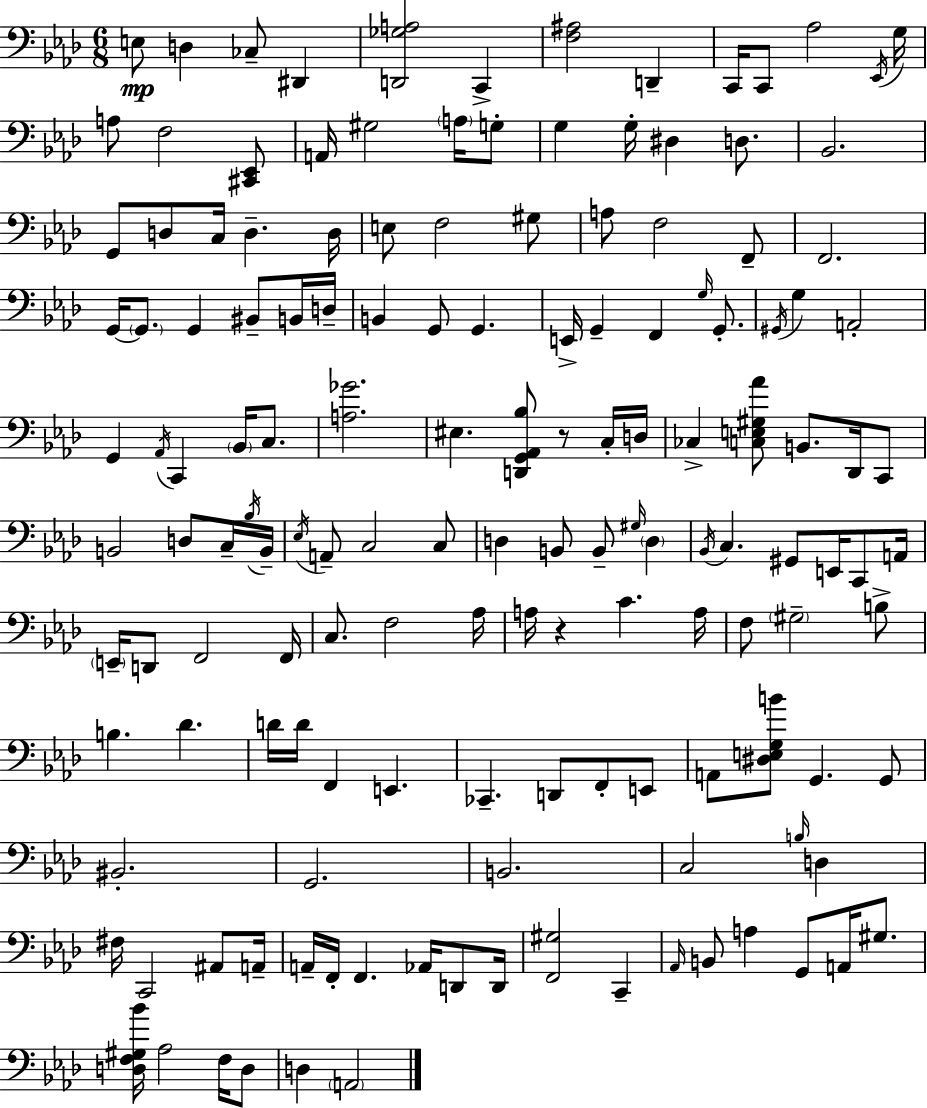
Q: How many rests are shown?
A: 2